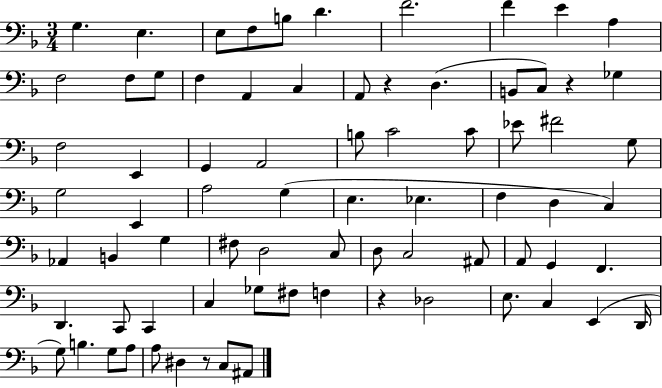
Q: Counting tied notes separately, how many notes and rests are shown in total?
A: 76